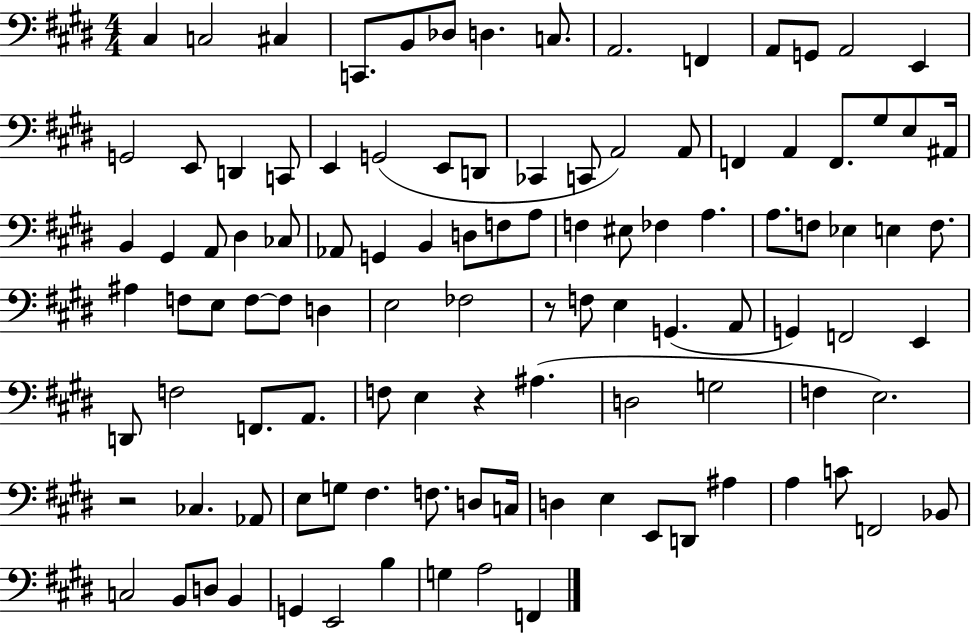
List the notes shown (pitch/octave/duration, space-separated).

C#3/q C3/h C#3/q C2/e. B2/e Db3/e D3/q. C3/e. A2/h. F2/q A2/e G2/e A2/h E2/q G2/h E2/e D2/q C2/e E2/q G2/h E2/e D2/e Cb2/q C2/e A2/h A2/e F2/q A2/q F2/e. G#3/e E3/e A#2/s B2/q G#2/q A2/e D#3/q Cb3/e Ab2/e G2/q B2/q D3/e F3/e A3/e F3/q E#3/e Fb3/q A3/q. A3/e. F3/e Eb3/q E3/q F3/e. A#3/q F3/e E3/e F3/e F3/e D3/q E3/h Fb3/h R/e F3/e E3/q G2/q. A2/e G2/q F2/h E2/q D2/e F3/h F2/e. A2/e. F3/e E3/q R/q A#3/q. D3/h G3/h F3/q E3/h. R/h Cb3/q. Ab2/e E3/e G3/e F#3/q. F3/e. D3/e C3/s D3/q E3/q E2/e D2/e A#3/q A3/q C4/e F2/h Bb2/e C3/h B2/e D3/e B2/q G2/q E2/h B3/q G3/q A3/h F2/q